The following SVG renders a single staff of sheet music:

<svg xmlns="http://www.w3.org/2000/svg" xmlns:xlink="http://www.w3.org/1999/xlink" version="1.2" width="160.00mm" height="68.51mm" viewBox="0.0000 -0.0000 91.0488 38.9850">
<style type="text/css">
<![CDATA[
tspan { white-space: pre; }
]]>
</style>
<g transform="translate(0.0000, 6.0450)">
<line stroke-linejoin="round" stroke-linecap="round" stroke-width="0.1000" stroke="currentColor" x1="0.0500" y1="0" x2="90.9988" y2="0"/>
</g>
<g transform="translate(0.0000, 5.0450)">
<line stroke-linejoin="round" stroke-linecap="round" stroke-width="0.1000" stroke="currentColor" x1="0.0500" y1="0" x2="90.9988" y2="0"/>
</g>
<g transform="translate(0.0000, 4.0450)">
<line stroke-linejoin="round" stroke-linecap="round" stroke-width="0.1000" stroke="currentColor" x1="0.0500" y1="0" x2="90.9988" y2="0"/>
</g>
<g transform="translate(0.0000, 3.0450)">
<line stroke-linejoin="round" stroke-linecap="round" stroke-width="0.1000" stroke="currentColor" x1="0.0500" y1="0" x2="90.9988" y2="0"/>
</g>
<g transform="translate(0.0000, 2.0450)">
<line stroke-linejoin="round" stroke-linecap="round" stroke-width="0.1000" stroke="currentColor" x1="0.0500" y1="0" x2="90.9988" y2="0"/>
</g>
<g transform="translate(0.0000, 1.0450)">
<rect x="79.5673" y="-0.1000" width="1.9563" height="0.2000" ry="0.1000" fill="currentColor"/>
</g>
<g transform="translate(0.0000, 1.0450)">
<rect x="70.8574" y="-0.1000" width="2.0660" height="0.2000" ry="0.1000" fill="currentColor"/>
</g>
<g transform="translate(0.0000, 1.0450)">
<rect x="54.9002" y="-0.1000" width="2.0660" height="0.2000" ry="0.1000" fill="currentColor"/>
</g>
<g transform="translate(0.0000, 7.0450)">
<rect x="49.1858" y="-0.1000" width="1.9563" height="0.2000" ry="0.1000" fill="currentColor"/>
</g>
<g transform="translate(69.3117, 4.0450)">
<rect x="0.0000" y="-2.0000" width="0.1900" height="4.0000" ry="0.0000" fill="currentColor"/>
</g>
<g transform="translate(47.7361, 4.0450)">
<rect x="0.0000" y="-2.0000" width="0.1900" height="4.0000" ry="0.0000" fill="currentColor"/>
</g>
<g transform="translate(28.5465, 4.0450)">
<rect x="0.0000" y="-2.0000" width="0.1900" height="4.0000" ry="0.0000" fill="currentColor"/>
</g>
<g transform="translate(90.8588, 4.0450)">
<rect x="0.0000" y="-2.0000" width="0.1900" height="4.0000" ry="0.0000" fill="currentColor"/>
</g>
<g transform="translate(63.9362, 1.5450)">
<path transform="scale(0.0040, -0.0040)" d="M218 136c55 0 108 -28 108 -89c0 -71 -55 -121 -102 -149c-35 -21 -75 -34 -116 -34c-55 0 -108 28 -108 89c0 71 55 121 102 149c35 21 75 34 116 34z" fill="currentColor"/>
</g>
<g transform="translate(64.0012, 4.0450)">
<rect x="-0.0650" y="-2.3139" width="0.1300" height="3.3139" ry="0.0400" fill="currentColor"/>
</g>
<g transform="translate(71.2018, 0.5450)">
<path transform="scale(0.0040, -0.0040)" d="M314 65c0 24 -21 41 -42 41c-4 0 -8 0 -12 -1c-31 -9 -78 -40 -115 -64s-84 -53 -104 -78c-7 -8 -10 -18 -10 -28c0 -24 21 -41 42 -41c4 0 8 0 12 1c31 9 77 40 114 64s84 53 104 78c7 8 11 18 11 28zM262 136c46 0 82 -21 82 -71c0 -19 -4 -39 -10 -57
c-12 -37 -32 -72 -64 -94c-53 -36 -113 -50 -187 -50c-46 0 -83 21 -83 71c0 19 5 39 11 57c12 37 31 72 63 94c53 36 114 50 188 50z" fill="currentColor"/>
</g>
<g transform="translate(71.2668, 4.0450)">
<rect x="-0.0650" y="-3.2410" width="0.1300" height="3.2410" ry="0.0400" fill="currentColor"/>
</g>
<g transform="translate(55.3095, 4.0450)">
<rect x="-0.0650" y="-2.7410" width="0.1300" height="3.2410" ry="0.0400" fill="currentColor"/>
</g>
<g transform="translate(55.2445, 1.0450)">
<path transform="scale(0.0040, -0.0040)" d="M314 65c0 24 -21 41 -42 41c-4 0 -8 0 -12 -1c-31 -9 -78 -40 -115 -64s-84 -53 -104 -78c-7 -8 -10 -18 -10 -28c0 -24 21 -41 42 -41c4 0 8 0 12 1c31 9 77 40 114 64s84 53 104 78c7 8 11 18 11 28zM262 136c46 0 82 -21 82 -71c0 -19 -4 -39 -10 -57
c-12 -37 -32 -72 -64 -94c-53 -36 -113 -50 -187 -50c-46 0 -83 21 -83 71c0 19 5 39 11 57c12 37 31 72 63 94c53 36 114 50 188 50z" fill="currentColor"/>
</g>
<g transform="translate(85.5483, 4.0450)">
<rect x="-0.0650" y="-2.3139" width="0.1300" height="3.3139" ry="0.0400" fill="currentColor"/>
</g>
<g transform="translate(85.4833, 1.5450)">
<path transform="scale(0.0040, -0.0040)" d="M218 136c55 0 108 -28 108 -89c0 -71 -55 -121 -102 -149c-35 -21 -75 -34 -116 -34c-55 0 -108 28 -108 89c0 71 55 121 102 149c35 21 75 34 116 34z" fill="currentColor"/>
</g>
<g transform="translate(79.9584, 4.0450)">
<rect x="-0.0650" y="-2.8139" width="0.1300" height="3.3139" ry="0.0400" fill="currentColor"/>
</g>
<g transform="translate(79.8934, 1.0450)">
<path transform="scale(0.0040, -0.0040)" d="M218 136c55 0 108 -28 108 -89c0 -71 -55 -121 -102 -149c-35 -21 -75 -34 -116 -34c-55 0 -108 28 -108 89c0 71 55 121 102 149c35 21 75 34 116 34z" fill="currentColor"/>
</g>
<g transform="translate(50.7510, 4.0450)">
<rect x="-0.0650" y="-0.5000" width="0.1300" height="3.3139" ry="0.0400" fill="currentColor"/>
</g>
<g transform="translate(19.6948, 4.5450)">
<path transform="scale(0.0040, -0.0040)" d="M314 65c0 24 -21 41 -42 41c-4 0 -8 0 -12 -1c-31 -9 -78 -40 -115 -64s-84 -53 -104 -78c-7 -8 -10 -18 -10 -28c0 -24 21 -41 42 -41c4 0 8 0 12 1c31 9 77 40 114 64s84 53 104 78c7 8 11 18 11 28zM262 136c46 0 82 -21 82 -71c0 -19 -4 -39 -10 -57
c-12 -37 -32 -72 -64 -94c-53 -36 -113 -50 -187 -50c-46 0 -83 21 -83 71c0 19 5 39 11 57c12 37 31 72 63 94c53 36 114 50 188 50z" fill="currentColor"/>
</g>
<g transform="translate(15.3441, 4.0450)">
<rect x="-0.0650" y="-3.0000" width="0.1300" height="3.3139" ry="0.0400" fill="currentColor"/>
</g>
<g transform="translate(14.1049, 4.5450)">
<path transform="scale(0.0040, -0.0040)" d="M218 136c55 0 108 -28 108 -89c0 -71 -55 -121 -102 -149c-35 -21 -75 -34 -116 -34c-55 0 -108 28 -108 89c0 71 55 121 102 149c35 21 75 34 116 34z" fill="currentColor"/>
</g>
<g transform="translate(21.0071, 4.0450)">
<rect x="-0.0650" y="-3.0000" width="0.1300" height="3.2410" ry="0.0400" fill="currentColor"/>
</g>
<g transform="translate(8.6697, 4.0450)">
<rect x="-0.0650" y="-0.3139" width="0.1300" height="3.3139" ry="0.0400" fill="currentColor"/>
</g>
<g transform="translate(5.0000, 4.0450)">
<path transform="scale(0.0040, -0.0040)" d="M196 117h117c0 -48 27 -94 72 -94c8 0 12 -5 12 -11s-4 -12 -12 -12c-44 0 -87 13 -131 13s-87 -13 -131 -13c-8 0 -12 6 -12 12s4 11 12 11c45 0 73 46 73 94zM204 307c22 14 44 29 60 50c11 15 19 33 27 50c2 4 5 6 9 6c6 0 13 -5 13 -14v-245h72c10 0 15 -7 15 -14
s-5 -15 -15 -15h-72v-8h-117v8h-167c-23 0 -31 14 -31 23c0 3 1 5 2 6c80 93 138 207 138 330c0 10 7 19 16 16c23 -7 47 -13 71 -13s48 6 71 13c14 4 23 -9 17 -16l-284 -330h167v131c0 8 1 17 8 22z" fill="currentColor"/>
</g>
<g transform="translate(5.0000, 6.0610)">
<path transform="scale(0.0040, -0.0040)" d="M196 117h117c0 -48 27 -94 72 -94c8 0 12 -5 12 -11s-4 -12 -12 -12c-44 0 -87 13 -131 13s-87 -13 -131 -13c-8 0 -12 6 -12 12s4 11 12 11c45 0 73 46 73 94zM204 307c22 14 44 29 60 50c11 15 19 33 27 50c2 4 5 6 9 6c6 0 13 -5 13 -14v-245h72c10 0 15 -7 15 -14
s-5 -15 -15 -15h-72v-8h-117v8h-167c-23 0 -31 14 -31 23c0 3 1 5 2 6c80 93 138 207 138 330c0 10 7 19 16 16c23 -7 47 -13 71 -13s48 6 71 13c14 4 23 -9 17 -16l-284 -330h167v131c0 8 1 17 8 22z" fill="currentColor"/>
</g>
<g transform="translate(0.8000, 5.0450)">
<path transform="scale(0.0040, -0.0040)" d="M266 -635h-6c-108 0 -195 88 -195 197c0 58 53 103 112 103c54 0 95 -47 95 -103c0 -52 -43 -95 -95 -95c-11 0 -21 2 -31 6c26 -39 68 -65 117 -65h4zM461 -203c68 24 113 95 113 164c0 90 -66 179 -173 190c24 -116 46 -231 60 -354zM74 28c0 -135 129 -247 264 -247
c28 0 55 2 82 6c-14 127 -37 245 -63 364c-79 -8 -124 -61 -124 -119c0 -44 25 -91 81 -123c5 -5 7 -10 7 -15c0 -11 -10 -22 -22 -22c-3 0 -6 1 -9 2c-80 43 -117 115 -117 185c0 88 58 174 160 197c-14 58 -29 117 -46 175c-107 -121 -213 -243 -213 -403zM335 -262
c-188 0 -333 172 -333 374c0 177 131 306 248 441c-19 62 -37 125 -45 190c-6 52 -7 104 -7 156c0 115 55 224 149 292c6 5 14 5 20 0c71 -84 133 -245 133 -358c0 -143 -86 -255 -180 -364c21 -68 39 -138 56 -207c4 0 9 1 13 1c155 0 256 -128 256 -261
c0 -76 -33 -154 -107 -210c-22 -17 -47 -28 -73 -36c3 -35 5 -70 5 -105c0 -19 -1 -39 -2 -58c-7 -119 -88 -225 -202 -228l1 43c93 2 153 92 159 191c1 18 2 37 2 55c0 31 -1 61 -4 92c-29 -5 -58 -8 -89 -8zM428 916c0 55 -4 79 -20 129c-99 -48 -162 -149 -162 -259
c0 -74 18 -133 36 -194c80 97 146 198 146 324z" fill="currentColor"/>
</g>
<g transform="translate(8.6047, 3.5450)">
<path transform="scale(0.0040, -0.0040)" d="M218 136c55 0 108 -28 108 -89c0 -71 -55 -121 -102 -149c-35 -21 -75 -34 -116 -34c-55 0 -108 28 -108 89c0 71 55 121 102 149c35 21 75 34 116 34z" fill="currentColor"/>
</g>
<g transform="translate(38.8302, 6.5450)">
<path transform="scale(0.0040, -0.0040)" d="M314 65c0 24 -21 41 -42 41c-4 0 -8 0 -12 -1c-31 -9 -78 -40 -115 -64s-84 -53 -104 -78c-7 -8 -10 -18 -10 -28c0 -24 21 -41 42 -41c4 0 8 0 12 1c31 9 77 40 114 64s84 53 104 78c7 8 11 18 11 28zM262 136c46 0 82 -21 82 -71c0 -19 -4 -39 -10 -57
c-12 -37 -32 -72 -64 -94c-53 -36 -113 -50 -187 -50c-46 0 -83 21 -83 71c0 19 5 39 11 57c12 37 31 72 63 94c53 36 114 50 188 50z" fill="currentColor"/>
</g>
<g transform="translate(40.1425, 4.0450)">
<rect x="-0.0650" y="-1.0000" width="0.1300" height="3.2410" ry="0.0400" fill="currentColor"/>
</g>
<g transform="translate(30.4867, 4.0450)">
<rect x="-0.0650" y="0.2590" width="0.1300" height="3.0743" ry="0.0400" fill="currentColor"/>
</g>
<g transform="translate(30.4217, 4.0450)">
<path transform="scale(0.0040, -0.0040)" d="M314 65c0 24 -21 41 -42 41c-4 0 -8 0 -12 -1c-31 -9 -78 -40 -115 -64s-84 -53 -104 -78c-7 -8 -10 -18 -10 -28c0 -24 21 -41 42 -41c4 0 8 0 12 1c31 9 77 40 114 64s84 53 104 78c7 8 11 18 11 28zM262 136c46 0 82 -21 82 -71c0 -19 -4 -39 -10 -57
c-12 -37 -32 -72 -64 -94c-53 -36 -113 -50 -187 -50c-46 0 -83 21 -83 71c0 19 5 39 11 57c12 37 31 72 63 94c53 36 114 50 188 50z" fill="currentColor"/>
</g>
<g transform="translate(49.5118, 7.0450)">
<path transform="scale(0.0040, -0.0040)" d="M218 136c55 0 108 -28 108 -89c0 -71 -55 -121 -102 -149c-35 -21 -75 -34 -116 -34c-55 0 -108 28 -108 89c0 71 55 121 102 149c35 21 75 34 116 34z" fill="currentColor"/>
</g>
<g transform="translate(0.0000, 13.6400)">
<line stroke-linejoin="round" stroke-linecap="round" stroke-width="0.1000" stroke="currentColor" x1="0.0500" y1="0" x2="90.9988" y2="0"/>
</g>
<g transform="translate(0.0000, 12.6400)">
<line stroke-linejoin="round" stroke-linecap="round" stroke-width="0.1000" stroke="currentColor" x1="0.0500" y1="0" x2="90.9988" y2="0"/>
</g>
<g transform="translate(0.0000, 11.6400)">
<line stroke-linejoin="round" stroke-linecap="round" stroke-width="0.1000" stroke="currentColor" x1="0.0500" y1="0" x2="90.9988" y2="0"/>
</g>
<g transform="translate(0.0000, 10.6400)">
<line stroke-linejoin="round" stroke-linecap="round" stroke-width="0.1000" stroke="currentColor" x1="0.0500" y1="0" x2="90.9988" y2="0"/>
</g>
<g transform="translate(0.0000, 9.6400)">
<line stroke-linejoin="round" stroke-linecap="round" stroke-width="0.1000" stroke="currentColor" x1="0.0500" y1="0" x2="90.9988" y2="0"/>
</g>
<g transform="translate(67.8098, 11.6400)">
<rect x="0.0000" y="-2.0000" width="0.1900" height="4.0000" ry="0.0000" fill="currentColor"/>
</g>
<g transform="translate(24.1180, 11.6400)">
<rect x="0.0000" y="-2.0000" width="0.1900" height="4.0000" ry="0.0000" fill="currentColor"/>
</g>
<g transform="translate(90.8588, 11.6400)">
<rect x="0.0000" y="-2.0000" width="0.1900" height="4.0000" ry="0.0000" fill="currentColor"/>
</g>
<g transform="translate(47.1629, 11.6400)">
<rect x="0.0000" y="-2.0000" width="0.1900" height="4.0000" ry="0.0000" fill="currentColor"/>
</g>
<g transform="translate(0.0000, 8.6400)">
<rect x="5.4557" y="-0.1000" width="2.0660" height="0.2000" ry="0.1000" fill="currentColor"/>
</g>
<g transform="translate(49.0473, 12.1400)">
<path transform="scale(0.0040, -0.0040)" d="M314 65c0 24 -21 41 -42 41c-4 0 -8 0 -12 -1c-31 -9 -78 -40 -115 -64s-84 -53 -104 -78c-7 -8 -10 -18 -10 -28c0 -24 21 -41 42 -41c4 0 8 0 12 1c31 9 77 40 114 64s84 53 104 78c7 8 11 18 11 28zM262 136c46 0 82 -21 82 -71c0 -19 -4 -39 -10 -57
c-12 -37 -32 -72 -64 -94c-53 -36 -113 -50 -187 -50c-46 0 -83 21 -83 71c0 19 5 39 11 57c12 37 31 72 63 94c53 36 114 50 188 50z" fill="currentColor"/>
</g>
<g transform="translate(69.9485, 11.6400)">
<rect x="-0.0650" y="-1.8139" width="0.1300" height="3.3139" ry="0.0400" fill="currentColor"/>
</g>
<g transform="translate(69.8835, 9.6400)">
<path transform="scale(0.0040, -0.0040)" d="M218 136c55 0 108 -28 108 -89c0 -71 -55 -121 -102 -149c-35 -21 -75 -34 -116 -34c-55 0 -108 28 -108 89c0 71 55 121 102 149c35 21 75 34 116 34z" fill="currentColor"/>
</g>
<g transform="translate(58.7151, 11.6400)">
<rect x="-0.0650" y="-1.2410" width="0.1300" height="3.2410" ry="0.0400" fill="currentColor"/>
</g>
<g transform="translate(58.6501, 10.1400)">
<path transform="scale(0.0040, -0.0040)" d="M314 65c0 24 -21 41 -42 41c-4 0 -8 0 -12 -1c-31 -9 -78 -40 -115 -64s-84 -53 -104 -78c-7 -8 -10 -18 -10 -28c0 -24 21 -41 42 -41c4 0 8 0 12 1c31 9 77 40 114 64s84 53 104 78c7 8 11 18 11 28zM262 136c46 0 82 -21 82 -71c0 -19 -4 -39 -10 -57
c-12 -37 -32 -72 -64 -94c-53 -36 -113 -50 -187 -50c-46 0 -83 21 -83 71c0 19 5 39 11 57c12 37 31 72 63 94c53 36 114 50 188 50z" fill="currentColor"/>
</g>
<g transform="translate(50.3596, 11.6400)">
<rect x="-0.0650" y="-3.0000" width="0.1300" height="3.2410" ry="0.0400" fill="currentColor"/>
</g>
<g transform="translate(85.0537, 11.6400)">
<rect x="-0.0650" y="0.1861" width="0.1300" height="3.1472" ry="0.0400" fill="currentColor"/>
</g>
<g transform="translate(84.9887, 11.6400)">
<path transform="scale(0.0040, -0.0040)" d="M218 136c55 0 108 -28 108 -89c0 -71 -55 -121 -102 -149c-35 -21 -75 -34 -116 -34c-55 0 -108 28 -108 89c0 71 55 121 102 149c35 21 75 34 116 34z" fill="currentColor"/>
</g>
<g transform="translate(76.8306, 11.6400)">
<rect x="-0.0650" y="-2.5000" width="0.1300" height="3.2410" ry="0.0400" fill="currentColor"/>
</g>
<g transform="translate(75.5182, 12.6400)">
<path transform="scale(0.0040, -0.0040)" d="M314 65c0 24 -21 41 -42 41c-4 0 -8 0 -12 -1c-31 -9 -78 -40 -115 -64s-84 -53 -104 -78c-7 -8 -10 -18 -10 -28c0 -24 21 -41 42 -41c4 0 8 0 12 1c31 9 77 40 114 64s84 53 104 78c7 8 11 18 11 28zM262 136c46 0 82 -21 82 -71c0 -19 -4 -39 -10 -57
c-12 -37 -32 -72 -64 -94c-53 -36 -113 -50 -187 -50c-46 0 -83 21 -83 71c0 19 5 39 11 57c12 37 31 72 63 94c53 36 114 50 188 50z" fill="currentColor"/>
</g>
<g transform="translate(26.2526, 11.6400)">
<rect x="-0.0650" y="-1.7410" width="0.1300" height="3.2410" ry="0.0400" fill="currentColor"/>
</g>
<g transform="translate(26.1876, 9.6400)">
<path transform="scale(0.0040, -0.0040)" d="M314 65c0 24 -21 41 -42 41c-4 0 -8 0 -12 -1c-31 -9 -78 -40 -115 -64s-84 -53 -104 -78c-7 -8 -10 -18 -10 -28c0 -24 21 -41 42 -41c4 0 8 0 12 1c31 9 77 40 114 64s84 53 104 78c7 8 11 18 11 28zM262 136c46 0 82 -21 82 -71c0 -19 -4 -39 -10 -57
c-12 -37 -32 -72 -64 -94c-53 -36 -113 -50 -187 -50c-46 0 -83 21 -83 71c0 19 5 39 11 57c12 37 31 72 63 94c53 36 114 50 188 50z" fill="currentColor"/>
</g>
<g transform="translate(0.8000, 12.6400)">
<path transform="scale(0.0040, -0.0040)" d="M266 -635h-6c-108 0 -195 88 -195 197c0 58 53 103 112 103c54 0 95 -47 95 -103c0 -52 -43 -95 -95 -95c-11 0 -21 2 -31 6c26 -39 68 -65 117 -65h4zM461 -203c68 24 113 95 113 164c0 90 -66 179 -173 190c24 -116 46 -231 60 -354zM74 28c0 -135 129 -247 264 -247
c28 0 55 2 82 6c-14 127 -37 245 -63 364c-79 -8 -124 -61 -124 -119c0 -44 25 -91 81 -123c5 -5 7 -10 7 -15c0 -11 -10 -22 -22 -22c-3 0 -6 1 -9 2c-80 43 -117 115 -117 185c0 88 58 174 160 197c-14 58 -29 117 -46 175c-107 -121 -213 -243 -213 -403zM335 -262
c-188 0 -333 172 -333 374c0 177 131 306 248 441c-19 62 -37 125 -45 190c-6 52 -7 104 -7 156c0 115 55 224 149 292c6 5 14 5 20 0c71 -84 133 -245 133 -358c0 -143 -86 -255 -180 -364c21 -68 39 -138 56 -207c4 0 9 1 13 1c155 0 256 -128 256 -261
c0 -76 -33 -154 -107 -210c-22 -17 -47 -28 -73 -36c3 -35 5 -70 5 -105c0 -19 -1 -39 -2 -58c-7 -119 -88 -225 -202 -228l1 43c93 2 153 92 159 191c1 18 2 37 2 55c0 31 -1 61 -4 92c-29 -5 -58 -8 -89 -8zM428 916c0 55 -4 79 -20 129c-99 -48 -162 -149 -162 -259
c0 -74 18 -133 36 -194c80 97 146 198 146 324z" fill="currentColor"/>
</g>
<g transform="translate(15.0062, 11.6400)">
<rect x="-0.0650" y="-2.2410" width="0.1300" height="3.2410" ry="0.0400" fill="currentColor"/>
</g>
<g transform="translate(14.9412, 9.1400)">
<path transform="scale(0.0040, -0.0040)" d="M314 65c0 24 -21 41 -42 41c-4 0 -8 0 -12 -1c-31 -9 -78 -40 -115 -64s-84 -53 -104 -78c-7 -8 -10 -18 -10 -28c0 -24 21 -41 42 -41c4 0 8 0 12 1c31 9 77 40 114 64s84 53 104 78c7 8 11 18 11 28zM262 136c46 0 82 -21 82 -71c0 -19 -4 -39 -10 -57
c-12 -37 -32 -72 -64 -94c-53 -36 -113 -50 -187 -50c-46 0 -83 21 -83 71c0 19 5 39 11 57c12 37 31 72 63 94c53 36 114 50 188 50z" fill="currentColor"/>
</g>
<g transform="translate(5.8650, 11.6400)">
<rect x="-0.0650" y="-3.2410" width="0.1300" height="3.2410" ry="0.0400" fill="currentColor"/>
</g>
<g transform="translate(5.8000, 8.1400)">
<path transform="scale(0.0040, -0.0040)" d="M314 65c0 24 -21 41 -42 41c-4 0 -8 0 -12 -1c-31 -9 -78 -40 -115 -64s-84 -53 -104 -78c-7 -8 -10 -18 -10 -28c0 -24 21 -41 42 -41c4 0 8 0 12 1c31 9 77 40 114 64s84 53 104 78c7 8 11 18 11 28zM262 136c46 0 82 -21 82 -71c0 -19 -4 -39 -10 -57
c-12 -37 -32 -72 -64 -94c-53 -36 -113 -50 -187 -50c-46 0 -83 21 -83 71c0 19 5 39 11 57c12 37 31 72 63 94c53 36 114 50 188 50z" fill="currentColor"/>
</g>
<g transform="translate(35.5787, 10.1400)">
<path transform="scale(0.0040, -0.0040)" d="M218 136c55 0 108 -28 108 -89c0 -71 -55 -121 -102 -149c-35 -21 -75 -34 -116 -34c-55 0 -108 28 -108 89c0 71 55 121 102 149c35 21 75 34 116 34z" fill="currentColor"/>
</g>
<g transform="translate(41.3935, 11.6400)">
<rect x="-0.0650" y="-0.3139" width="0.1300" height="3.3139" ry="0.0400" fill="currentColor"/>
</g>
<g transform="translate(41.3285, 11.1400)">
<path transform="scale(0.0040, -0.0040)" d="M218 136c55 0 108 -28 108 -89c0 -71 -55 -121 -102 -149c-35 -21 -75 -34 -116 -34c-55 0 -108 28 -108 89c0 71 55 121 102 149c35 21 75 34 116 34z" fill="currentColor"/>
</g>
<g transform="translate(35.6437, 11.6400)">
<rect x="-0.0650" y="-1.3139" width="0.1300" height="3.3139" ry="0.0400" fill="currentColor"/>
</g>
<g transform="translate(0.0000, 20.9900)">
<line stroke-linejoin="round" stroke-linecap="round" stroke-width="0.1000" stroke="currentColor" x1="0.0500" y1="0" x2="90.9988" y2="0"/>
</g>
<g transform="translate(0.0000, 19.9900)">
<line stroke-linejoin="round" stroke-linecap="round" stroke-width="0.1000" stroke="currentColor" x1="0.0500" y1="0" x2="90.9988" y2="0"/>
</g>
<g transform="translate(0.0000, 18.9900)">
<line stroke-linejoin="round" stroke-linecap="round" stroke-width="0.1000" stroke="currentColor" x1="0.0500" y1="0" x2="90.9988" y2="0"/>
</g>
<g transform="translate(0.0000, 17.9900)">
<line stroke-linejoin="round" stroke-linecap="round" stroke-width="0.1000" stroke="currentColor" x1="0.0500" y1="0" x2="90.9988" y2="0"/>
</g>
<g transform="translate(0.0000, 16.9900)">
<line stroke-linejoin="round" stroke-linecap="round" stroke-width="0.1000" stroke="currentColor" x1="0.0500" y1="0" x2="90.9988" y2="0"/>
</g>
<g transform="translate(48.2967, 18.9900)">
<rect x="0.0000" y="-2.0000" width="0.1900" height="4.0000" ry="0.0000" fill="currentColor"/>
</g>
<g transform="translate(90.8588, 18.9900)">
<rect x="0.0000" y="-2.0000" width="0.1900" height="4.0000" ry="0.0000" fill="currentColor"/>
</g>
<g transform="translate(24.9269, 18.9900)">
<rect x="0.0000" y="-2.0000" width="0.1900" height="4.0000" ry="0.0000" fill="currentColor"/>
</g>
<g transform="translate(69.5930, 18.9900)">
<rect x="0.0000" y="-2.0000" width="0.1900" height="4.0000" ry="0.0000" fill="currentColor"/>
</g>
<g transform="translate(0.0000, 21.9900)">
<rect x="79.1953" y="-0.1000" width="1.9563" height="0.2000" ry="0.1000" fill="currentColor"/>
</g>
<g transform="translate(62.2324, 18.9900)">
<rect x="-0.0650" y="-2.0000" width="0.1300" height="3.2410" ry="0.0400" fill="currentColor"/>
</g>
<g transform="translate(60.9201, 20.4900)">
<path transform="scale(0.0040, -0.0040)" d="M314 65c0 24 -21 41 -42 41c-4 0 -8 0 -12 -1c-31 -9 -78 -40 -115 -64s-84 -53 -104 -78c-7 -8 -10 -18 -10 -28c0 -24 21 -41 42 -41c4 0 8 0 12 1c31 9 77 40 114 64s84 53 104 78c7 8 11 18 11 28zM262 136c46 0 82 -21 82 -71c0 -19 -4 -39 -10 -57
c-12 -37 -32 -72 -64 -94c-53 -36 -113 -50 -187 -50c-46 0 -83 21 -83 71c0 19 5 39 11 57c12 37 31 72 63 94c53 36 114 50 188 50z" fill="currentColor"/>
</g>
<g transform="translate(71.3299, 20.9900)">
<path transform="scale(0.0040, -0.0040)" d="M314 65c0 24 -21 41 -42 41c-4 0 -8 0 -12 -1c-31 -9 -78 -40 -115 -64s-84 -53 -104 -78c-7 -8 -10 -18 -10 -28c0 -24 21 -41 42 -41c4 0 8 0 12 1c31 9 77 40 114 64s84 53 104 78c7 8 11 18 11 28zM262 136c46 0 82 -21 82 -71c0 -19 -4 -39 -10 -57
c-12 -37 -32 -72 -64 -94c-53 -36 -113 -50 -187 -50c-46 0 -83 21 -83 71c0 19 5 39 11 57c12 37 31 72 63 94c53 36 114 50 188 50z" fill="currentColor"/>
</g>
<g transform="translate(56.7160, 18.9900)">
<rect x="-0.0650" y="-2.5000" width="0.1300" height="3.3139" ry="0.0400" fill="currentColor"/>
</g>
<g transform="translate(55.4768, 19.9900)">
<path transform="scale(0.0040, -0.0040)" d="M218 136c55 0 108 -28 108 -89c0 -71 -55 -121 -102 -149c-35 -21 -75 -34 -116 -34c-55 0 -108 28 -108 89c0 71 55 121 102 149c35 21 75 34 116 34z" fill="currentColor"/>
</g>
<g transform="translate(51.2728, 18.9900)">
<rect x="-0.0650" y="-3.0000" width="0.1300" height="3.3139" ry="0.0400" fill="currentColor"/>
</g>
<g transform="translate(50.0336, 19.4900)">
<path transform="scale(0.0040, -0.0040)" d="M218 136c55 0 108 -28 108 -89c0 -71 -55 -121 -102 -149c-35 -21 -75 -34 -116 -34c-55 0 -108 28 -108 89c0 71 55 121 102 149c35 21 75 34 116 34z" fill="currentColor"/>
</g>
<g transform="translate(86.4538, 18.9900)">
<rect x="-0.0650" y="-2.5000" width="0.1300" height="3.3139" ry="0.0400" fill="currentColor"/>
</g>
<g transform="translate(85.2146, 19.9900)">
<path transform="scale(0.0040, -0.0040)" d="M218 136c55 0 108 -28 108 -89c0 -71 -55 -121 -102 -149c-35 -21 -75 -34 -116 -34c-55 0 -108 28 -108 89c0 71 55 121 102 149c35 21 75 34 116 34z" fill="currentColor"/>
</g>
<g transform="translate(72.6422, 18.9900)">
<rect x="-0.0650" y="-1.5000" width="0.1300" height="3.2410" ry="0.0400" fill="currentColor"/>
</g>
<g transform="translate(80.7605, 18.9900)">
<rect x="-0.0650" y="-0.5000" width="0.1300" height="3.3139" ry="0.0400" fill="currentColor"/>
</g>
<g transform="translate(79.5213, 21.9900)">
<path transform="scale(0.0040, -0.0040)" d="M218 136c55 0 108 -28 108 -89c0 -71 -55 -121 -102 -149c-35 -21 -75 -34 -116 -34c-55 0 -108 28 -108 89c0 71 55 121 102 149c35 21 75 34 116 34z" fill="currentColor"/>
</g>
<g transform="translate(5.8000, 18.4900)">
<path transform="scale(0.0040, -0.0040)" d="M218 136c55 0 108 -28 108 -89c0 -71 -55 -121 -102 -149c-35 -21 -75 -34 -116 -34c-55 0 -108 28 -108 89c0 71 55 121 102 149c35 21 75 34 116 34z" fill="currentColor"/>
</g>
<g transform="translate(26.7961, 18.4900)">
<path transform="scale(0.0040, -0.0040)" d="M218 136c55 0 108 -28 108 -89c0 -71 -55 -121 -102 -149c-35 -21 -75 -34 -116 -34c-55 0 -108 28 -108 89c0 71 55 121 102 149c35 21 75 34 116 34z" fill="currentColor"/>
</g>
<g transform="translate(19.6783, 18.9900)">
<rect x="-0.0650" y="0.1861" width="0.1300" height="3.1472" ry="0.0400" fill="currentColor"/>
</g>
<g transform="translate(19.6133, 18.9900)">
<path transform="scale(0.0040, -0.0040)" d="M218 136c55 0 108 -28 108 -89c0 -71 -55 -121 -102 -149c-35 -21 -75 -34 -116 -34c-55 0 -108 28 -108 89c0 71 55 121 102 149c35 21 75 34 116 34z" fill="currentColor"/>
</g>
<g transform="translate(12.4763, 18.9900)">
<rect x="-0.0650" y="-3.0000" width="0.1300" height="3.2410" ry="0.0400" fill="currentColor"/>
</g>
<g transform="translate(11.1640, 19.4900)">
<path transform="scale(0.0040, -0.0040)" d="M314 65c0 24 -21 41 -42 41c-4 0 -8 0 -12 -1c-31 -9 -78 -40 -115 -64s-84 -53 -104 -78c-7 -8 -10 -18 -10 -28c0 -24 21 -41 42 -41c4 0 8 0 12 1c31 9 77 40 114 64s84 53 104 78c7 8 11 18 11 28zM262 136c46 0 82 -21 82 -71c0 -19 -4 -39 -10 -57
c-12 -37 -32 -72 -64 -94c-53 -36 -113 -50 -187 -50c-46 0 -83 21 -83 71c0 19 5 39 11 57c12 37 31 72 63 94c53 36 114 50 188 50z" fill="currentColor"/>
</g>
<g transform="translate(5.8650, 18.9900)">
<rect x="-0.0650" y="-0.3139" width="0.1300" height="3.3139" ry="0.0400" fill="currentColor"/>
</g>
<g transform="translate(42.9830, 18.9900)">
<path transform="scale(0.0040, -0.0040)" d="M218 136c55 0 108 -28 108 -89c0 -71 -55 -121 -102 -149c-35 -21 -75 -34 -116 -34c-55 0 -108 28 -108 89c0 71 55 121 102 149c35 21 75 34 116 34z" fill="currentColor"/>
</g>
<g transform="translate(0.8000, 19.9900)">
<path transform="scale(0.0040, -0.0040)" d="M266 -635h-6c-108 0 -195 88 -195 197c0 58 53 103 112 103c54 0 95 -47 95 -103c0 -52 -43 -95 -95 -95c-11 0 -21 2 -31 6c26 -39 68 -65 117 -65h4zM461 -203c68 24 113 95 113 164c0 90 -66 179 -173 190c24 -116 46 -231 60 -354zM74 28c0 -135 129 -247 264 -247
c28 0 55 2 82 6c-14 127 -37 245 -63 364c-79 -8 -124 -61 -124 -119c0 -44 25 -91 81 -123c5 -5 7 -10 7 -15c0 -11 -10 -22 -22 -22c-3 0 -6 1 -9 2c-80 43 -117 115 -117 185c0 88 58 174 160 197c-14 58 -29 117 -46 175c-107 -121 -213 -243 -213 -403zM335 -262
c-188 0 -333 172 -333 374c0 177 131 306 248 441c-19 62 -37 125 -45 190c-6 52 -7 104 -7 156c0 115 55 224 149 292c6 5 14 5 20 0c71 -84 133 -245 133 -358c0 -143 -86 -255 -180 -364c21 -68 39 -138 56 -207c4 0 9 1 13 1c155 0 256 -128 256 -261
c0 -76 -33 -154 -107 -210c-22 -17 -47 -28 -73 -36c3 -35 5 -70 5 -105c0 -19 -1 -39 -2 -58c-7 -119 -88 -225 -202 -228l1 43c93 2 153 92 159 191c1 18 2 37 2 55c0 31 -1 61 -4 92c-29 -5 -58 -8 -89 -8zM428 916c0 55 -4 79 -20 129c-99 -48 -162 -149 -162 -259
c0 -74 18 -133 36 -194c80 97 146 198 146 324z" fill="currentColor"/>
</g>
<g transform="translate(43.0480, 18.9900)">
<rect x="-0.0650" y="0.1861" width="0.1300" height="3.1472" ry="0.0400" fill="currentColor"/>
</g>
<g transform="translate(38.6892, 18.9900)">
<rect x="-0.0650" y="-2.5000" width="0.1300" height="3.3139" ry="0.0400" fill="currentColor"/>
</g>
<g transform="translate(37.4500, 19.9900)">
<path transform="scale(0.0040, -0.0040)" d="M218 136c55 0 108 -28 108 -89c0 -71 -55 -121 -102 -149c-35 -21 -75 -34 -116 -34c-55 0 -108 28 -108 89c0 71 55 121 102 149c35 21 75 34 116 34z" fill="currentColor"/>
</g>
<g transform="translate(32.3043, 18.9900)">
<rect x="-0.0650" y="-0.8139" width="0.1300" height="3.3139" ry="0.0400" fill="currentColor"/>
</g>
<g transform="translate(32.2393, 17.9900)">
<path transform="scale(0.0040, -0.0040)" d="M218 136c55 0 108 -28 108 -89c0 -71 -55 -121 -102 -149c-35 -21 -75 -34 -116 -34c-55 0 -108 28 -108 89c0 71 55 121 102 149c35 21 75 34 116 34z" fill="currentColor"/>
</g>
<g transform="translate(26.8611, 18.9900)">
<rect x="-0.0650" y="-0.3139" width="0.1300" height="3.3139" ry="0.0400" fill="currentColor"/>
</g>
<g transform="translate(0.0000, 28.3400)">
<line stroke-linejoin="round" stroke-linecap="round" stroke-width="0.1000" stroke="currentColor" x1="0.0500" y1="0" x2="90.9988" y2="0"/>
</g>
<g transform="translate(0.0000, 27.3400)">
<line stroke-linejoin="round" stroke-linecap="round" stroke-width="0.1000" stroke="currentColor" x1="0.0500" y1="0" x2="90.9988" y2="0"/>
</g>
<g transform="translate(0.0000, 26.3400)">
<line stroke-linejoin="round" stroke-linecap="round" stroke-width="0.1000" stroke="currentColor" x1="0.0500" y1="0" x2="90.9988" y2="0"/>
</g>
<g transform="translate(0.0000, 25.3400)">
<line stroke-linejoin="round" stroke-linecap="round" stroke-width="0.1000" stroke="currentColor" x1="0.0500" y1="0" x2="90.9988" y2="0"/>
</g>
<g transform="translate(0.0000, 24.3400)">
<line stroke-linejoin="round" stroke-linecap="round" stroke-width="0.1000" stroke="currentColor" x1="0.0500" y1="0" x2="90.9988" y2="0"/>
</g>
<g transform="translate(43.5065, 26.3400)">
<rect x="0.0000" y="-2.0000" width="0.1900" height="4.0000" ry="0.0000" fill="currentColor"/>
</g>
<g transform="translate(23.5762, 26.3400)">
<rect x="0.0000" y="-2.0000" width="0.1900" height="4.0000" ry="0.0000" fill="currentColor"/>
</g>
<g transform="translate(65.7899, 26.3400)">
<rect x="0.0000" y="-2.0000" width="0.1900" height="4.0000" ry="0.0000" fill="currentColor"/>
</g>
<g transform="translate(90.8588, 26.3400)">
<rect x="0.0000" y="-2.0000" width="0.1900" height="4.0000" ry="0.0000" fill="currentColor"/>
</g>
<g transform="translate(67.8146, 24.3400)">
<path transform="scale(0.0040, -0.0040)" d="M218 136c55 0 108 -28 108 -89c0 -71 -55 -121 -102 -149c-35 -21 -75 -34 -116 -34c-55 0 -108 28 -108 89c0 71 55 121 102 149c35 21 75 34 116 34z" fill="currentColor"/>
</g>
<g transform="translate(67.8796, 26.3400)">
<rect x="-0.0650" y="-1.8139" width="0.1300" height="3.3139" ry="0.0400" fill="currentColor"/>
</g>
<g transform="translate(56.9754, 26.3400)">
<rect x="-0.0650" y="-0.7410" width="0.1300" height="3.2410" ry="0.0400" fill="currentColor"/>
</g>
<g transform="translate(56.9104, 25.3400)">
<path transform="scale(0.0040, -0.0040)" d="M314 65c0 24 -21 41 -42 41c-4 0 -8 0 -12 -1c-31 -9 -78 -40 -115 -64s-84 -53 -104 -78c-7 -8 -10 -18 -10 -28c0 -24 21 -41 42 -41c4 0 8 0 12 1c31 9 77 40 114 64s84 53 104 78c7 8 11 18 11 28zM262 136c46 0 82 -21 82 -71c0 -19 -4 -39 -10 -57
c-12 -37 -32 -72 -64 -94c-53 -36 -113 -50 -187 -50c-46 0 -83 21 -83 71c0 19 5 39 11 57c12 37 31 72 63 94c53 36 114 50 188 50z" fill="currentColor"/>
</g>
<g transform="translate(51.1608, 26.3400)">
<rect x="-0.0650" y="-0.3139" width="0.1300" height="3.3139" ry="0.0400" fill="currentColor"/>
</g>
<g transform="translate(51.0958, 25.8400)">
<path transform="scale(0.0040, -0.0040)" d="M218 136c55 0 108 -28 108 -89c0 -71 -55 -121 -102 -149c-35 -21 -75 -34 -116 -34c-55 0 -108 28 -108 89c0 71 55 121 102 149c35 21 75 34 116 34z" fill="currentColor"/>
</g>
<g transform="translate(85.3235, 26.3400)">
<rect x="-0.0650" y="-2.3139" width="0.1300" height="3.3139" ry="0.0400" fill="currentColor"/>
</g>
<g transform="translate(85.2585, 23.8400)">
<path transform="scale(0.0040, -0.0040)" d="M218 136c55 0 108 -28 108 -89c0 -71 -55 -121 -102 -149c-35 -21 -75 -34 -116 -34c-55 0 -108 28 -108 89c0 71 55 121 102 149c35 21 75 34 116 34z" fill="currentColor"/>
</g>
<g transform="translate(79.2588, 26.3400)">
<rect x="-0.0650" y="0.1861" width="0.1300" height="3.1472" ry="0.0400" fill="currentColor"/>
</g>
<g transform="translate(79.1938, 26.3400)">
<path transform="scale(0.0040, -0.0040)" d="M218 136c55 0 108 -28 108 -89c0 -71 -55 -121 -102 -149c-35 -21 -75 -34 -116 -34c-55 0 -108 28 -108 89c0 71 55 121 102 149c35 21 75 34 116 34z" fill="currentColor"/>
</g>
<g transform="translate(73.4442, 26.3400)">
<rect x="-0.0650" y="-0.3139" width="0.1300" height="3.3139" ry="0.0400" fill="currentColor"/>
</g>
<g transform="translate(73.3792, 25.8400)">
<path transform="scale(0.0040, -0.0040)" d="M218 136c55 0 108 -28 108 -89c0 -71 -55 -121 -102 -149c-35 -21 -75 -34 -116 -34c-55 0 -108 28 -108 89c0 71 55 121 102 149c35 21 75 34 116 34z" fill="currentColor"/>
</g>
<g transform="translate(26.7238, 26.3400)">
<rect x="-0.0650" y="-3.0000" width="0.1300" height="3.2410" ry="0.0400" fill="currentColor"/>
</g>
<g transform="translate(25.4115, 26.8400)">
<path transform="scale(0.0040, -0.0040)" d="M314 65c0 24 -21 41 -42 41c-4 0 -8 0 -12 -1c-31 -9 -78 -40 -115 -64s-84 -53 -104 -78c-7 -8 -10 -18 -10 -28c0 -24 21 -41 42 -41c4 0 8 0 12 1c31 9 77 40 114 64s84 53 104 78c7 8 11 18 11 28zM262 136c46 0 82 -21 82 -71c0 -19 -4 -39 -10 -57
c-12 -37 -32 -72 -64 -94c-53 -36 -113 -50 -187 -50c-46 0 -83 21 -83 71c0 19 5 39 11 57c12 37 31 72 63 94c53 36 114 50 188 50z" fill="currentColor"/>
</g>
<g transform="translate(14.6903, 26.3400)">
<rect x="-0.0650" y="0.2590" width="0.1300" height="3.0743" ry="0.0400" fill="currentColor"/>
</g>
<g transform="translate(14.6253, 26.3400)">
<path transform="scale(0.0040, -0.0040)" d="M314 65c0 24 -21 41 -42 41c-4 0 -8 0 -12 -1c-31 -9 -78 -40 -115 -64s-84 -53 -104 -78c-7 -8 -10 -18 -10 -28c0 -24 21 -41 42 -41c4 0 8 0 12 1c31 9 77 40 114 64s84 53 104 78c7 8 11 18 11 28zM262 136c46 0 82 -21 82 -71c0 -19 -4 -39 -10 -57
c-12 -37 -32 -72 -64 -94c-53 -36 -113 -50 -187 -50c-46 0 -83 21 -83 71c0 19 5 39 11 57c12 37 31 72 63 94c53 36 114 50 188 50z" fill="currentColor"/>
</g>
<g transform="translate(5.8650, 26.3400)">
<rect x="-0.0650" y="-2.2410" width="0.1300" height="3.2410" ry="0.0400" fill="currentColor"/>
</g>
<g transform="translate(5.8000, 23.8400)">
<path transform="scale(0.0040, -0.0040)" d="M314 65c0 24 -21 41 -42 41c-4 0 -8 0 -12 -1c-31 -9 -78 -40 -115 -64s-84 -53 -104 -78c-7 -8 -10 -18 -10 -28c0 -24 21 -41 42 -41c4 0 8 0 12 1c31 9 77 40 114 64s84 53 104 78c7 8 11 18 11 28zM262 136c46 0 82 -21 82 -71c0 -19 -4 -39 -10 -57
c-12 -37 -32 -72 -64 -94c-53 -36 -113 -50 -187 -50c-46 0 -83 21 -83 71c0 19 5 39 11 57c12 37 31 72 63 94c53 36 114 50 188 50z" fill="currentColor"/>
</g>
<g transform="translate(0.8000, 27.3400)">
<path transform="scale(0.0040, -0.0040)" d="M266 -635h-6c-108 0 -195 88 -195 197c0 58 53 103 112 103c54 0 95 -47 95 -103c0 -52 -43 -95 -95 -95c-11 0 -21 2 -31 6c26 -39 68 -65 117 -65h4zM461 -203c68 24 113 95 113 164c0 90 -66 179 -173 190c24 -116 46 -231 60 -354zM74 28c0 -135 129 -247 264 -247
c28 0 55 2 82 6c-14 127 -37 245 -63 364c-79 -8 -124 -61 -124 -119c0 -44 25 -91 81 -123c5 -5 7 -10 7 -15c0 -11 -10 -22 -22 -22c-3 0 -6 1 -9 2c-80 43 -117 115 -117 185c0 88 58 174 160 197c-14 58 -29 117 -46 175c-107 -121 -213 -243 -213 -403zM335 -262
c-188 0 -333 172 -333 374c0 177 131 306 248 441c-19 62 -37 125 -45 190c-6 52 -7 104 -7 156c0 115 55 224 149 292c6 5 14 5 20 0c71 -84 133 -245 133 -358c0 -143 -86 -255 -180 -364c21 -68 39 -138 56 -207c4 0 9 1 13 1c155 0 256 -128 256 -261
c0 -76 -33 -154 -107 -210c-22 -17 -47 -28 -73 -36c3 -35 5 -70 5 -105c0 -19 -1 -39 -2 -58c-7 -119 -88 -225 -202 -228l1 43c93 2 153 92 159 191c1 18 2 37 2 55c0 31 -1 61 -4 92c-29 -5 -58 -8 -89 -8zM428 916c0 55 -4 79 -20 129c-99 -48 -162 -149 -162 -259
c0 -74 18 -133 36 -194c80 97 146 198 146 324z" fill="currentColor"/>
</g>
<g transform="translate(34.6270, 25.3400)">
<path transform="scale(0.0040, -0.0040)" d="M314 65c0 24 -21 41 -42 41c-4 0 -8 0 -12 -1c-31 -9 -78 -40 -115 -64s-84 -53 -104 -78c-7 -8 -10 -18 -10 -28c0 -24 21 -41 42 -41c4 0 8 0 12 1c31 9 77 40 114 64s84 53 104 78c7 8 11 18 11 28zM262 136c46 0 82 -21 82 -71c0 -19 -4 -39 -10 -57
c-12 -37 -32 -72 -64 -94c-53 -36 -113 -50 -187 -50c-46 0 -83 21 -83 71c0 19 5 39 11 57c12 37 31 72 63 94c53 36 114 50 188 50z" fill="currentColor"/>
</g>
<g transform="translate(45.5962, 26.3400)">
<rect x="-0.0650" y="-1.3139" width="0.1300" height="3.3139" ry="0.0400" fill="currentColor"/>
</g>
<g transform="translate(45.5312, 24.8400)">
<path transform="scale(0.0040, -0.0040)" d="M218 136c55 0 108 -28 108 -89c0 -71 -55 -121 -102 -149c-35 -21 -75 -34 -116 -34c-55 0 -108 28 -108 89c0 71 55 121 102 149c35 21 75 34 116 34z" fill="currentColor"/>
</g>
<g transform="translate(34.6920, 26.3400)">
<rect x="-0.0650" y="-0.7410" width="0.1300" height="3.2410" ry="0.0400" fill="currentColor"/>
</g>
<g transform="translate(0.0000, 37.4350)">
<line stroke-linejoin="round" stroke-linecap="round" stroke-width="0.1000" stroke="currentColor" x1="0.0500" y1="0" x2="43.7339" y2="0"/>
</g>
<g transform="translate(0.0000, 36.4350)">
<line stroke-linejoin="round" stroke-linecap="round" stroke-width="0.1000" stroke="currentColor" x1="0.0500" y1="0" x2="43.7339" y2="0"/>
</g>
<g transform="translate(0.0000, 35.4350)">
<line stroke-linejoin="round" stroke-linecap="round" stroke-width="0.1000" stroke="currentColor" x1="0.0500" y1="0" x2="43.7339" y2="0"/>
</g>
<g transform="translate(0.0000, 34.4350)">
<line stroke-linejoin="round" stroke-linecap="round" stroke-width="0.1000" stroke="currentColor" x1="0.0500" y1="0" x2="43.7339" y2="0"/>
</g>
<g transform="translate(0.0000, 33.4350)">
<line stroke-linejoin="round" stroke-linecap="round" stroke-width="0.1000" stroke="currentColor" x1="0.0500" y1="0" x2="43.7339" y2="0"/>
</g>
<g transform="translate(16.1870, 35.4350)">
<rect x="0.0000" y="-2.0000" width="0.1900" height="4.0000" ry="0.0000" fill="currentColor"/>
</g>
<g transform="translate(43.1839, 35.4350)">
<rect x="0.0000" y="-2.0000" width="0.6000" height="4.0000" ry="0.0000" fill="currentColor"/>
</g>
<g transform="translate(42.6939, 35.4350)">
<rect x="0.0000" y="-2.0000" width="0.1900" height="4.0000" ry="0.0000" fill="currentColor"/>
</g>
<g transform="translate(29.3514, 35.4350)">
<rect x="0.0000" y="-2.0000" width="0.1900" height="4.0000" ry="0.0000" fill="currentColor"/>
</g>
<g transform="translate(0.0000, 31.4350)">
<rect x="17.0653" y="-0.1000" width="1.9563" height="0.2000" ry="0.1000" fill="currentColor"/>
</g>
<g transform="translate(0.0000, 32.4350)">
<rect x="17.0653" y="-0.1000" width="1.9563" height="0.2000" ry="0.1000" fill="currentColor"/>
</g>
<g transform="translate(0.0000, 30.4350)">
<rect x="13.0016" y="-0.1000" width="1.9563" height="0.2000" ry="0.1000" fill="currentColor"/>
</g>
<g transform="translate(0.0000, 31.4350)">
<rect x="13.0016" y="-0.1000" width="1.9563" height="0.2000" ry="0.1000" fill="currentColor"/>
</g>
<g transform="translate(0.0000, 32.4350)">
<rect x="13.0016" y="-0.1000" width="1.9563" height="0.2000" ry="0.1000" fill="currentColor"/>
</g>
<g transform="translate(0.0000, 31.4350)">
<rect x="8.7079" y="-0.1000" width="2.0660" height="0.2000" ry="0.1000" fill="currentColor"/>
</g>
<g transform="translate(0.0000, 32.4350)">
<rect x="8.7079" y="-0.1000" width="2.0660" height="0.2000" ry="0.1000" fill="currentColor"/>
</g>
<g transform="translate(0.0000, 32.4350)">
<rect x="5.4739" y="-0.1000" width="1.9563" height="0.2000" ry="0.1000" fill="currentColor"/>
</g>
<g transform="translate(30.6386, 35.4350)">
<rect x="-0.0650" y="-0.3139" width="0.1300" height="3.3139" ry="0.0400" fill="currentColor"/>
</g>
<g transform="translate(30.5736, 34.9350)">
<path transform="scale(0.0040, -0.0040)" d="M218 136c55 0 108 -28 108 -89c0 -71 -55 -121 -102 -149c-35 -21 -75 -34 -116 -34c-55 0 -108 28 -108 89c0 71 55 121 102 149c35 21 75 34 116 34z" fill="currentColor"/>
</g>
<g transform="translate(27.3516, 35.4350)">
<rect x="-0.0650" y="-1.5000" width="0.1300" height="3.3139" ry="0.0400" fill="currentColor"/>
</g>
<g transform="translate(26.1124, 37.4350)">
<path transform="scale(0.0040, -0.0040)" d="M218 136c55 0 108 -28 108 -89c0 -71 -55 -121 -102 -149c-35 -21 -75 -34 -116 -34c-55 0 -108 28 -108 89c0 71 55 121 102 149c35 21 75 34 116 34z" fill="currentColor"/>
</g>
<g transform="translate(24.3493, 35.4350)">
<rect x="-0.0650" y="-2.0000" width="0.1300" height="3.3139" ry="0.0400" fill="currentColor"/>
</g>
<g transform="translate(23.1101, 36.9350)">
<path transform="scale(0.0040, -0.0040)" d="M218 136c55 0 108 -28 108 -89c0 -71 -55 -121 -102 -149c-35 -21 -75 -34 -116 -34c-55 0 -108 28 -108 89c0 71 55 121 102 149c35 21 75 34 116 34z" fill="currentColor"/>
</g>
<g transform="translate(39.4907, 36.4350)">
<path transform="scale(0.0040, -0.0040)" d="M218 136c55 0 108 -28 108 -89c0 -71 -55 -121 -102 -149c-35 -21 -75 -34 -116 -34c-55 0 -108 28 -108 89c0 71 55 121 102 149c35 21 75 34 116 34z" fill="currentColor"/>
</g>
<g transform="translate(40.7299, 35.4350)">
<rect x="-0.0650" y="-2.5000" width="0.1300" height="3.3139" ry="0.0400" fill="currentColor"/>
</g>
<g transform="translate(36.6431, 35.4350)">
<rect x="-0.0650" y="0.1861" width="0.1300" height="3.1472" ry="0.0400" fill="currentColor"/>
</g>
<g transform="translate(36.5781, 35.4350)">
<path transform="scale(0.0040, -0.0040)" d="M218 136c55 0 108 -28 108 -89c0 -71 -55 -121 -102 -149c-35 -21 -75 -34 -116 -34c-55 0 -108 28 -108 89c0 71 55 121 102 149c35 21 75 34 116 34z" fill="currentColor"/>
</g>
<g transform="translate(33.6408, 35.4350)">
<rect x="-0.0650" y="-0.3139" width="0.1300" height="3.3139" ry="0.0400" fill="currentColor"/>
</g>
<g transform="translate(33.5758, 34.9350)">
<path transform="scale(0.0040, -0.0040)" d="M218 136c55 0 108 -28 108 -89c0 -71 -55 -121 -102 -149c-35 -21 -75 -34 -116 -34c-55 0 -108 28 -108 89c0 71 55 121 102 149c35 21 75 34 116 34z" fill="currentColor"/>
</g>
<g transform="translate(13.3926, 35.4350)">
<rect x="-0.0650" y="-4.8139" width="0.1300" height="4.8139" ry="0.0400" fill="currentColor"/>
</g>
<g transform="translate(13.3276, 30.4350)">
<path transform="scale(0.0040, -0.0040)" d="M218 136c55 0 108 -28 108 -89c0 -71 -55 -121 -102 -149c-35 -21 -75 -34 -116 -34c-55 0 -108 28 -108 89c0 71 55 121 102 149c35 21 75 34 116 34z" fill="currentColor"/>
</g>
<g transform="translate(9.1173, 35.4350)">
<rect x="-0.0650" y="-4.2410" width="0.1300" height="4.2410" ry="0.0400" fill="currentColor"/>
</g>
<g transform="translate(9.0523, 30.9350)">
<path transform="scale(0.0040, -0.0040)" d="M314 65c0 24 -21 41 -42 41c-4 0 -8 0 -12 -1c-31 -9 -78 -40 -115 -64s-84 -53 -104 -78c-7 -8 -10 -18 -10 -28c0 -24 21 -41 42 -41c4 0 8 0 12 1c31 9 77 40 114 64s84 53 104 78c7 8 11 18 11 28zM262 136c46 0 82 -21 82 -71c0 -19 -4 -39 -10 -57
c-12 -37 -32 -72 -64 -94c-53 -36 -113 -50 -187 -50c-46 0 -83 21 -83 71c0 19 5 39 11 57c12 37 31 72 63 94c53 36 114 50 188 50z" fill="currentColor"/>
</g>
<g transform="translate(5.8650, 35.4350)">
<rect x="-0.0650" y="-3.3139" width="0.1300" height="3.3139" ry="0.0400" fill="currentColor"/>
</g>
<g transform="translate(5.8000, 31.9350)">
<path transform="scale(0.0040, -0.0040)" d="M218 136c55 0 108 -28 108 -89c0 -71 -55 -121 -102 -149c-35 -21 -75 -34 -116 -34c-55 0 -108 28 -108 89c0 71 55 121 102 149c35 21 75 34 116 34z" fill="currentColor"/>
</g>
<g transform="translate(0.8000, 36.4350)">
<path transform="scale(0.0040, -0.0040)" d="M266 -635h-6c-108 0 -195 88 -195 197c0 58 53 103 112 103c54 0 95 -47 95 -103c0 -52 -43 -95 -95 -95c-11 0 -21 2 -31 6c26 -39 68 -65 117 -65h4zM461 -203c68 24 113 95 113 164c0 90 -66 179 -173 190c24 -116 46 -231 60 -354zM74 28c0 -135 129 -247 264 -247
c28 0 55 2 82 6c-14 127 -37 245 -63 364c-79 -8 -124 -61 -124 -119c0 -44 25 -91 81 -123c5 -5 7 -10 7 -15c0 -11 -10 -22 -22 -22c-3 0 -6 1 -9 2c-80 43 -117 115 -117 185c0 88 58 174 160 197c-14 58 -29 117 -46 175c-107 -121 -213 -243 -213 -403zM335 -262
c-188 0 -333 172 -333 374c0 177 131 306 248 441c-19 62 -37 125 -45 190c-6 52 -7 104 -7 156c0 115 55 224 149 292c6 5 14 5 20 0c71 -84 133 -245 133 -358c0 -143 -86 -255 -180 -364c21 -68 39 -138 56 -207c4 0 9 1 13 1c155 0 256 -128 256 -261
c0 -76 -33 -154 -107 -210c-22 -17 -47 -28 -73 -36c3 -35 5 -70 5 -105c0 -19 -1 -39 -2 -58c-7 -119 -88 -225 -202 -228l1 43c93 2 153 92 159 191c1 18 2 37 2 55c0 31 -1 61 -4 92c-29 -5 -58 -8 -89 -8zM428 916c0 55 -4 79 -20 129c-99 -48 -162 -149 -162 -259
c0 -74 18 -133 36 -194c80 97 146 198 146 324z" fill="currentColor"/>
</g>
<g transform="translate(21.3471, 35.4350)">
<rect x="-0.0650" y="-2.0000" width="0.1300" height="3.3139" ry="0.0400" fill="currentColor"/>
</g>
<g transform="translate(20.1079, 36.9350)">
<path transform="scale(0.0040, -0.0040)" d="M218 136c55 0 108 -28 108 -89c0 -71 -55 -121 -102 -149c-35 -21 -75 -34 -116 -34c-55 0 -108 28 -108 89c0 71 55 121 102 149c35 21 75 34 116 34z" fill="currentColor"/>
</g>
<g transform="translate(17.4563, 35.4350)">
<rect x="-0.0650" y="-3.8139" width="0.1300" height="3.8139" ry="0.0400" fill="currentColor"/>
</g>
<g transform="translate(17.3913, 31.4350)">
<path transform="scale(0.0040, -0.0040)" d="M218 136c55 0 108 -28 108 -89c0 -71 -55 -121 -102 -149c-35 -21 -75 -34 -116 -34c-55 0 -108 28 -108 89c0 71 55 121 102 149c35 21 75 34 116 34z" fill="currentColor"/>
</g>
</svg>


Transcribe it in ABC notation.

X:1
T:
M:4/4
L:1/8
K:C
c2 A2 A4 | B4 D4 | C2 a4 g2 | b4 a2 g2 |
b4 g4 | f4 e2 c2 | A4 e4 | f2 G4 B2 |
c2 A4 B2 | c2 d2 G2 B2 | A2 G2 F4 | E4 C2 G2 |
g4 B4 | A4 d4 | e2 c2 d4 | f2 c2 B2 g2 |
b2 d'4 e'2 | c'2 F2 F2 E2 | c2 c2 B2 G2 |]